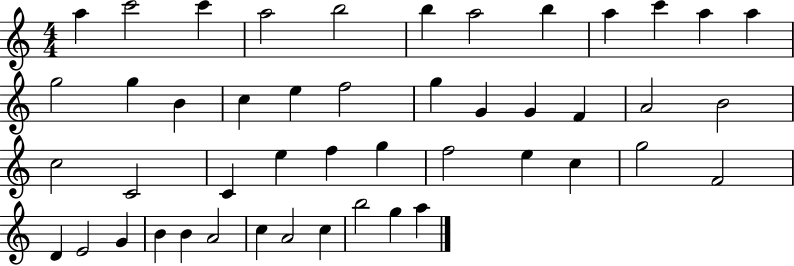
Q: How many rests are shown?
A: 0